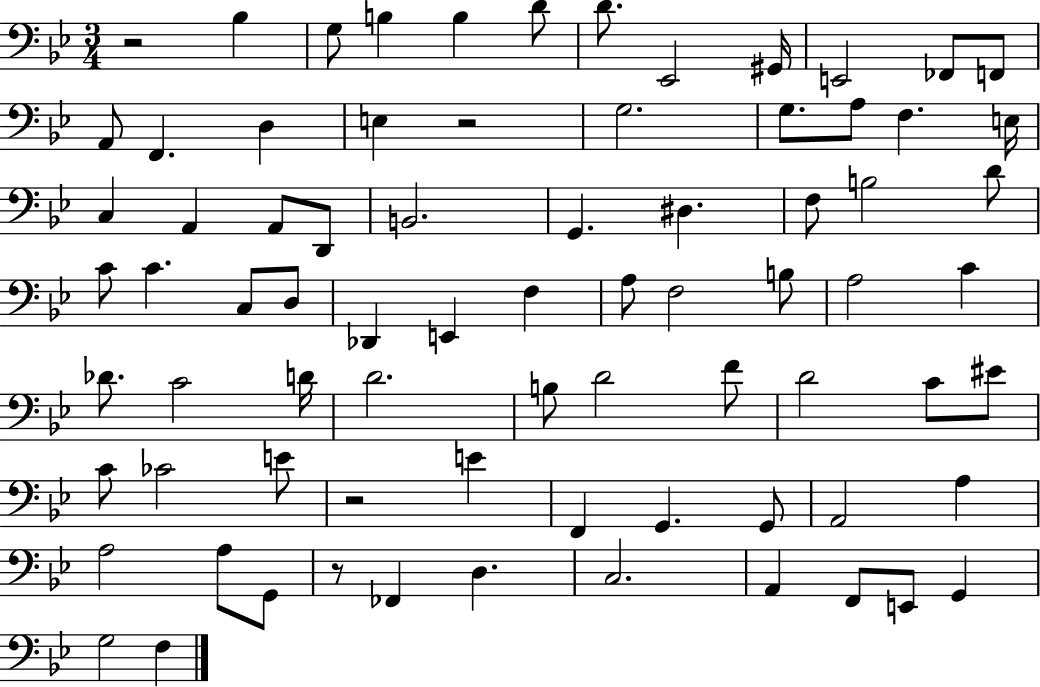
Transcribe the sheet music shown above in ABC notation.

X:1
T:
M:3/4
L:1/8
K:Bb clef=bass
z4 B,2 | G, =B,2 =B,2 D | D3/2 E,,4 ^G,,/2 | =E,,4 _F,, =F,, |
A,, F,,3 D,2 | =E,2 z4 | G,6 | G,3/2 A, F,3 =E,/2 |
C,2 A,,2 A,, D,, | =B,,6 | G,,3 ^D,3 | F, =B,4 D |
C C3 C, D, | _D,,2 =E,,2 F,2 | A, F,4 =B, | A,4 C2 |
_D3/2 C4 =D/2 | D6 | =B, D4 F | D4 C ^E |
C _C4 =E | z4 =E2 | F,,2 G,,3 G,, | A,,4 A,2 |
A,4 A, G,, | z _F,,2 D,3 | C,6 | A,,2 F,, =E,, G,,2 |
G,4 F,2 |]